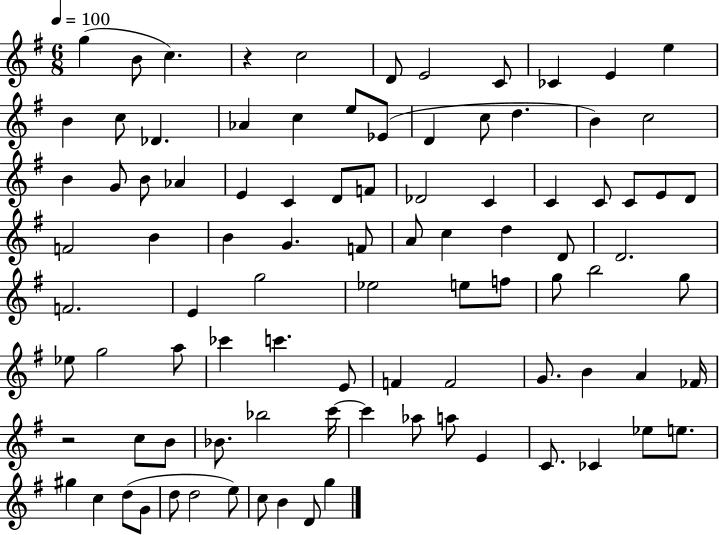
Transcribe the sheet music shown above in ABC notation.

X:1
T:
M:6/8
L:1/8
Q:1/4=100
K:G
(g2 B c3) | z2 c4 | D E4 C | _C2 E2 e2 |
B2 c _D3 | _A2 c2 e (_E | D2 c d3 | B2) c4 |
B2 G B _A2 | E2 C2 D =F | _D4 C2 | C2 C C E D |
=F4 B2 | B2 G3 =F | A c2 d2 D | D6 |
=F6 | E2 g4 | _e4 =e =f | g b4 g |
_e g4 a | _c'2 =c'3 E | =F2 =F4 | G3/2 B2 A2 _F/2 |
z4 c B | _B3/2 _b4 c'/2- | c'2 _a =a E2 | C3/2 _C2 _e =e3/2 |
^g2 c2 (d =G | d d4 e) | c B2 D g2 |]